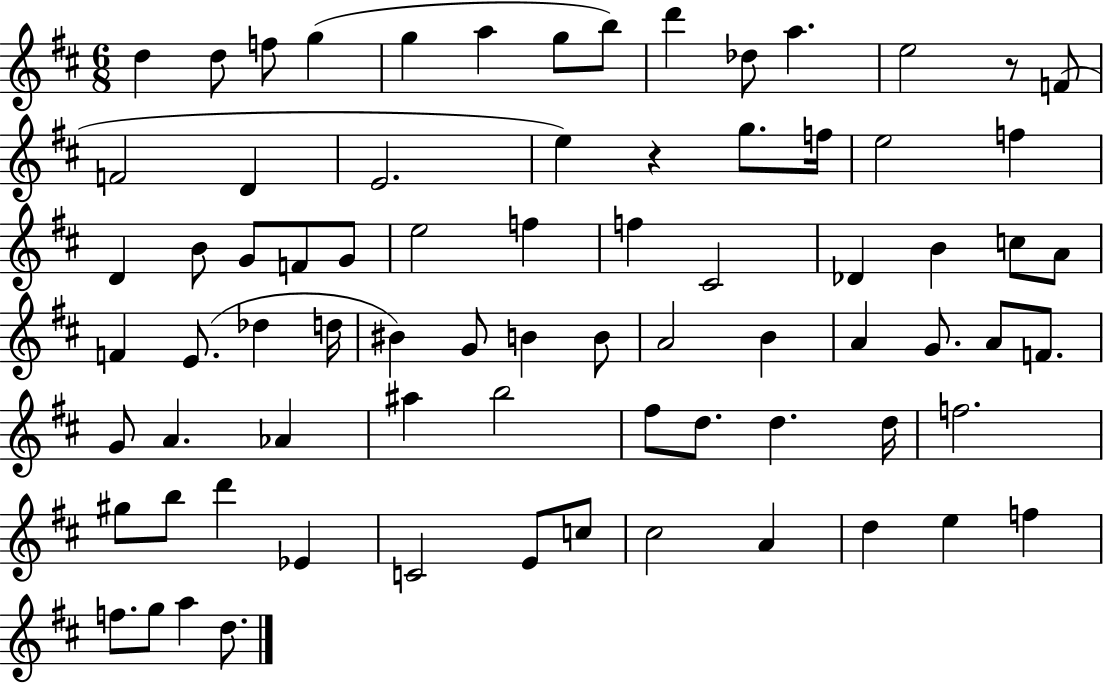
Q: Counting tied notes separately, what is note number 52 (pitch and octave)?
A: A#5